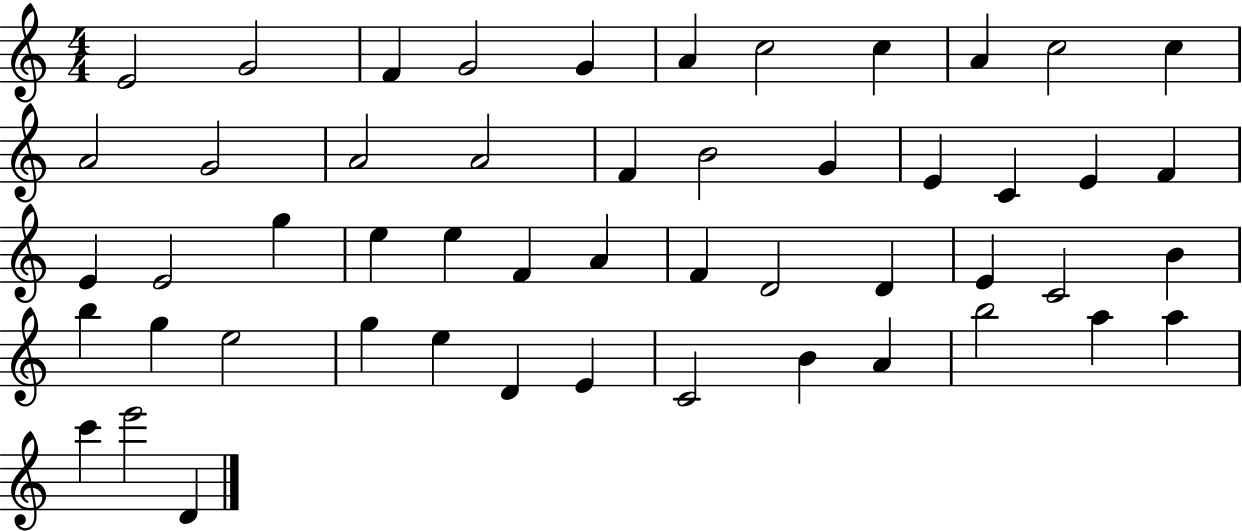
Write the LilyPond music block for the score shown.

{
  \clef treble
  \numericTimeSignature
  \time 4/4
  \key c \major
  e'2 g'2 | f'4 g'2 g'4 | a'4 c''2 c''4 | a'4 c''2 c''4 | \break a'2 g'2 | a'2 a'2 | f'4 b'2 g'4 | e'4 c'4 e'4 f'4 | \break e'4 e'2 g''4 | e''4 e''4 f'4 a'4 | f'4 d'2 d'4 | e'4 c'2 b'4 | \break b''4 g''4 e''2 | g''4 e''4 d'4 e'4 | c'2 b'4 a'4 | b''2 a''4 a''4 | \break c'''4 e'''2 d'4 | \bar "|."
}